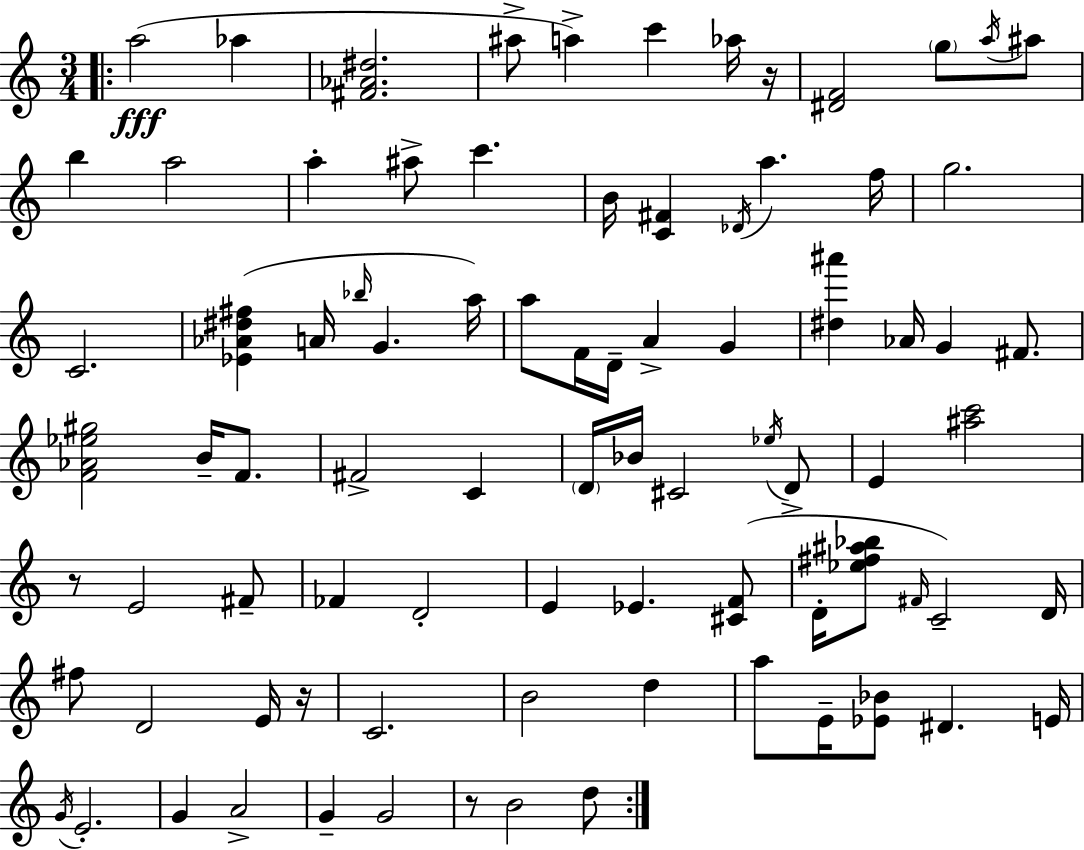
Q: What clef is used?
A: treble